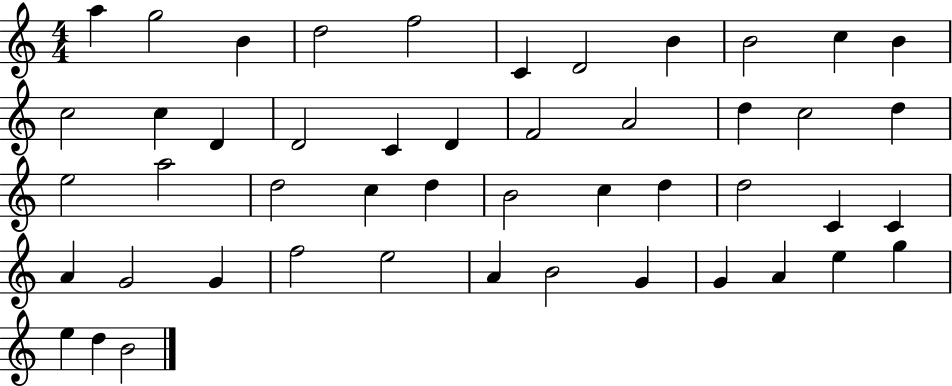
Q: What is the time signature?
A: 4/4